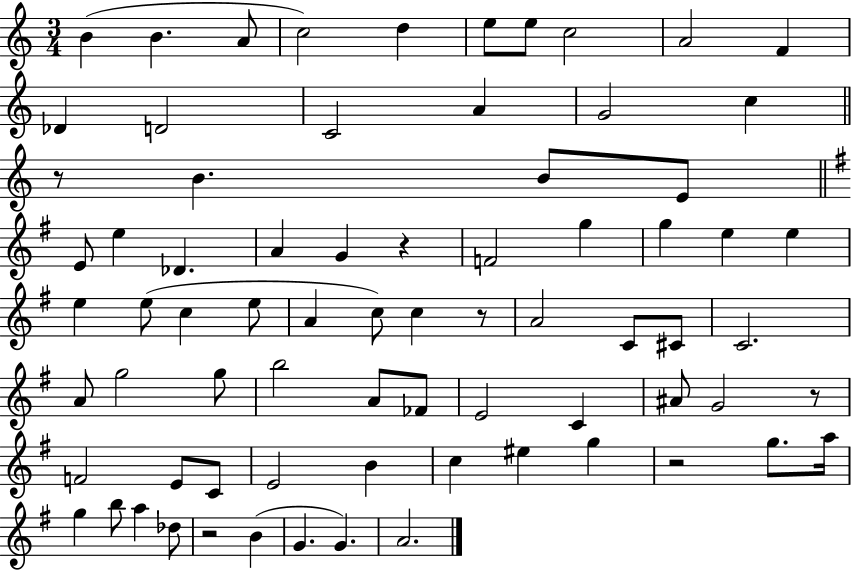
{
  \clef treble
  \numericTimeSignature
  \time 3/4
  \key c \major
  b'4( b'4. a'8 | c''2) d''4 | e''8 e''8 c''2 | a'2 f'4 | \break des'4 d'2 | c'2 a'4 | g'2 c''4 | \bar "||" \break \key c \major r8 b'4. b'8 e'8 | \bar "||" \break \key g \major e'8 e''4 des'4. | a'4 g'4 r4 | f'2 g''4 | g''4 e''4 e''4 | \break e''4 e''8( c''4 e''8 | a'4 c''8) c''4 r8 | a'2 c'8 cis'8 | c'2. | \break a'8 g''2 g''8 | b''2 a'8 fes'8 | e'2 c'4 | ais'8 g'2 r8 | \break f'2 e'8 c'8 | e'2 b'4 | c''4 eis''4 g''4 | r2 g''8. a''16 | \break g''4 b''8 a''4 des''8 | r2 b'4( | g'4. g'4.) | a'2. | \break \bar "|."
}